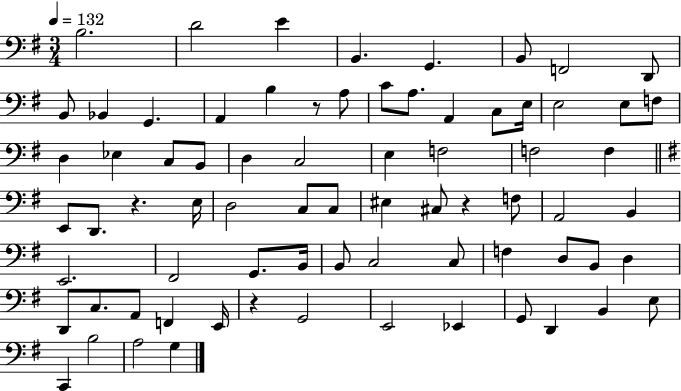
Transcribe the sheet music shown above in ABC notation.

X:1
T:
M:3/4
L:1/8
Q:1/4=132
K:G clef=bass
B,6 | D4 E2 | B,,3 G,,3 | B,, =F,,4 D,, |
B,, _B,,2 G,,3 | A,,2 B,2 z A, | C A,3/2 A,,2 C, E,/2 | E,4 E, =F, |
D,2 _E,2 C, B,, | D,2 C,4 | E,2 =F,4 | =F,4 =F,2 ||
K:Em clef=bass
E,, D,,3/2 z3 E,/2 | D,4 C, C, | ^E,2 ^C, z2 =F, | A,,4 B,,2 |
E,,6 | F,,4 G,,3/2 B,,/2 | B,, C,4 C, | =F,2 D, B,, D,2 |
D,, C,3/2 A,, =F,,2 E,,/2 | z2 G,,4 | E,,4 _E,,2 | G,, D,,2 B,,2 E, |
C,,2 B,4 | A,4 G,2 |]